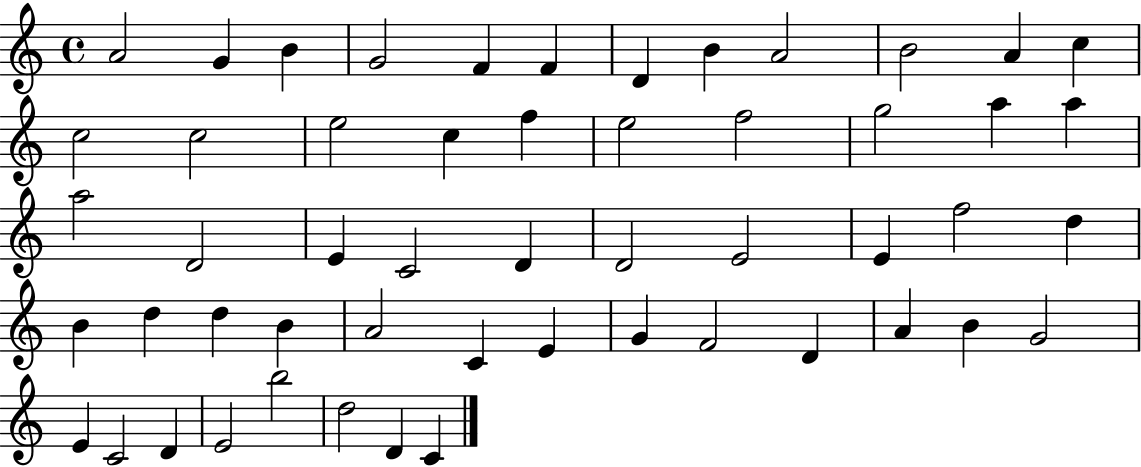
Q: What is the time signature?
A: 4/4